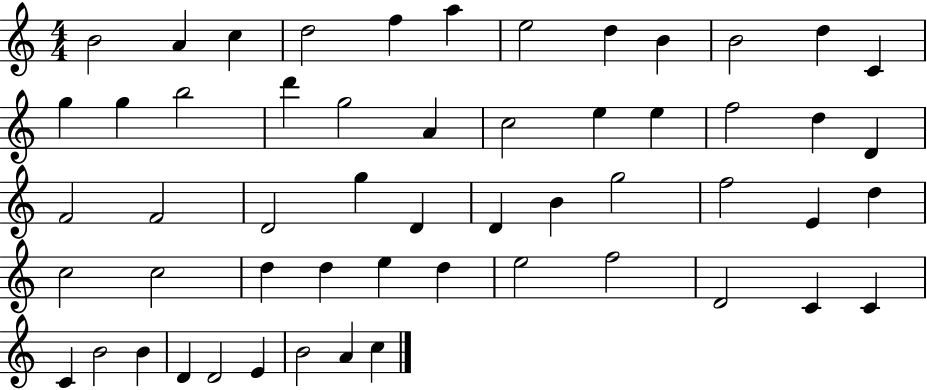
X:1
T:
M:4/4
L:1/8
K:C
B4 A2 c2 | d4 f2 a2 | e4 d2 B2 | B4 d2 C2 |
g2 g2 b4 | d'2 g4 A2 | c4 e2 e2 | f4 d2 D2 |
F4 F4 | D4 g2 D2 | D2 B2 g4 | f4 E2 d2 |
c4 c4 | d2 d2 e2 d2 | e4 f4 | D4 C2 C2 |
C2 B4 B2 | D2 D4 E2 | B4 A2 c2 |]